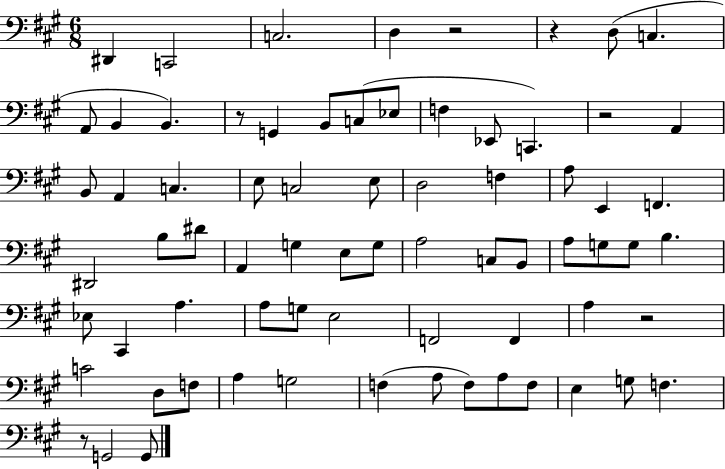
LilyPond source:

{
  \clef bass
  \numericTimeSignature
  \time 6/8
  \key a \major
  dis,4 c,2 | c2. | d4 r2 | r4 d8( c4. | \break a,8 b,4 b,4.) | r8 g,4 b,8 c8( ees8 | f4 ees,8 c,4.) | r2 a,4 | \break b,8 a,4 c4. | e8 c2 e8 | d2 f4 | a8 e,4 f,4. | \break dis,2 b8 dis'8 | a,4 g4 e8 g8 | a2 c8 b,8 | a8 g8 g8 b4. | \break ees8 cis,4 a4. | a8 g8 e2 | f,2 f,4 | a4 r2 | \break c'2 d8 f8 | a4 g2 | f4( a8 f8) a8 f8 | e4 g8 f4. | \break r8 g,2 g,8 | \bar "|."
}